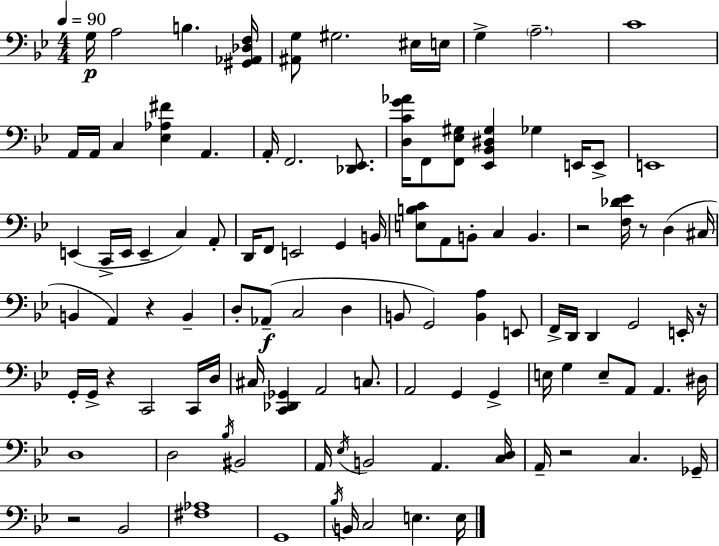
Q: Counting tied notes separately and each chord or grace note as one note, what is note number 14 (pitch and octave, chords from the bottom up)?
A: C3